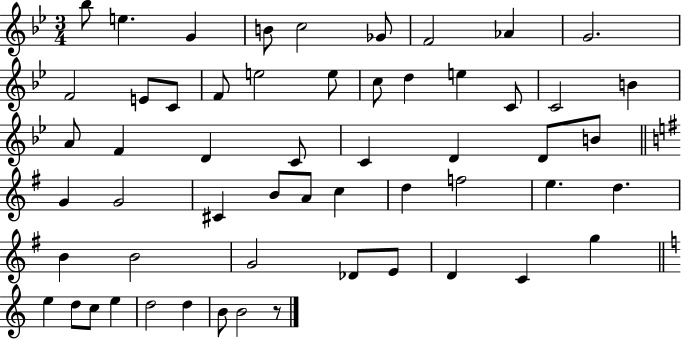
Bb5/e E5/q. G4/q B4/e C5/h Gb4/e F4/h Ab4/q G4/h. F4/h E4/e C4/e F4/e E5/h E5/e C5/e D5/q E5/q C4/e C4/h B4/q A4/e F4/q D4/q C4/e C4/q D4/q D4/e B4/e G4/q G4/h C#4/q B4/e A4/e C5/q D5/q F5/h E5/q. D5/q. B4/q B4/h G4/h Db4/e E4/e D4/q C4/q G5/q E5/q D5/e C5/e E5/q D5/h D5/q B4/e B4/h R/e